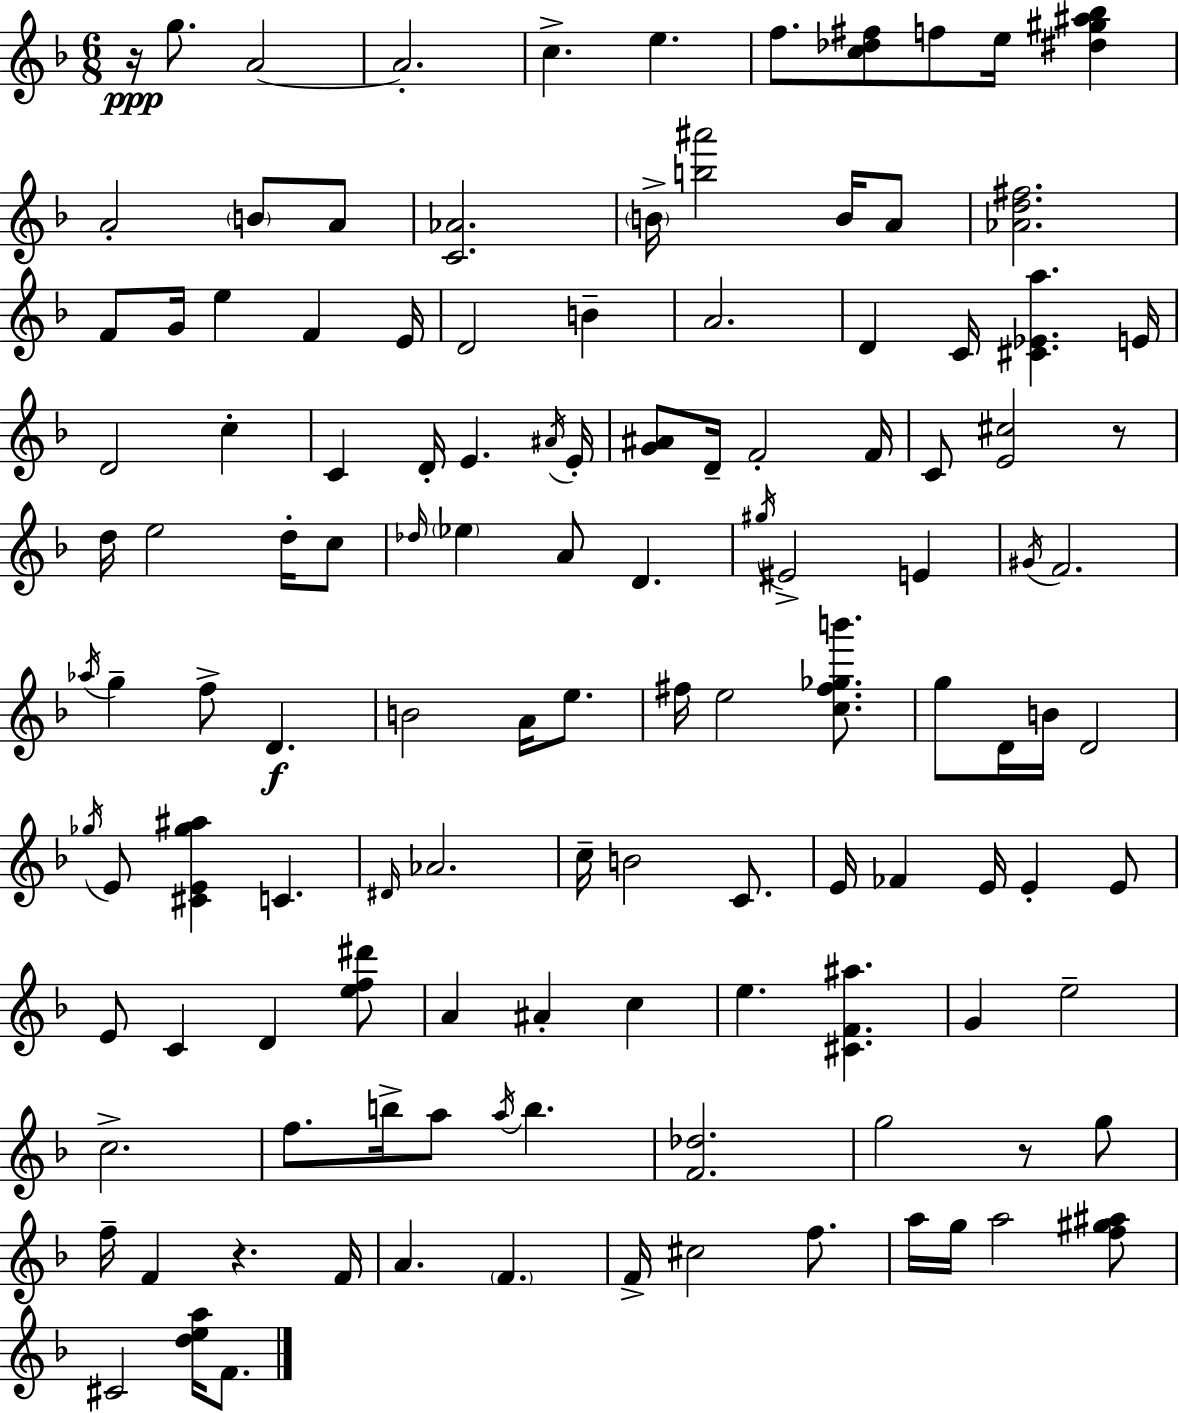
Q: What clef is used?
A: treble